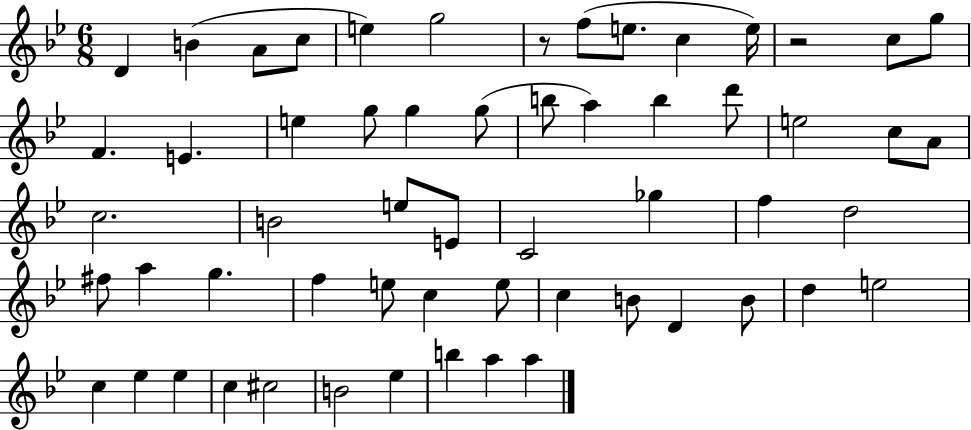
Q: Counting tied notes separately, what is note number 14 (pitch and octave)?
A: E4